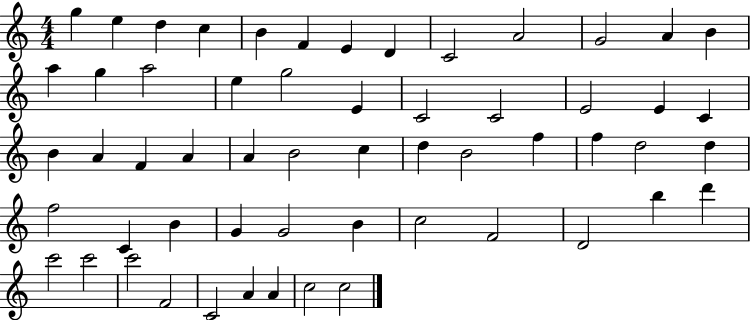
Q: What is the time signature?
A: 4/4